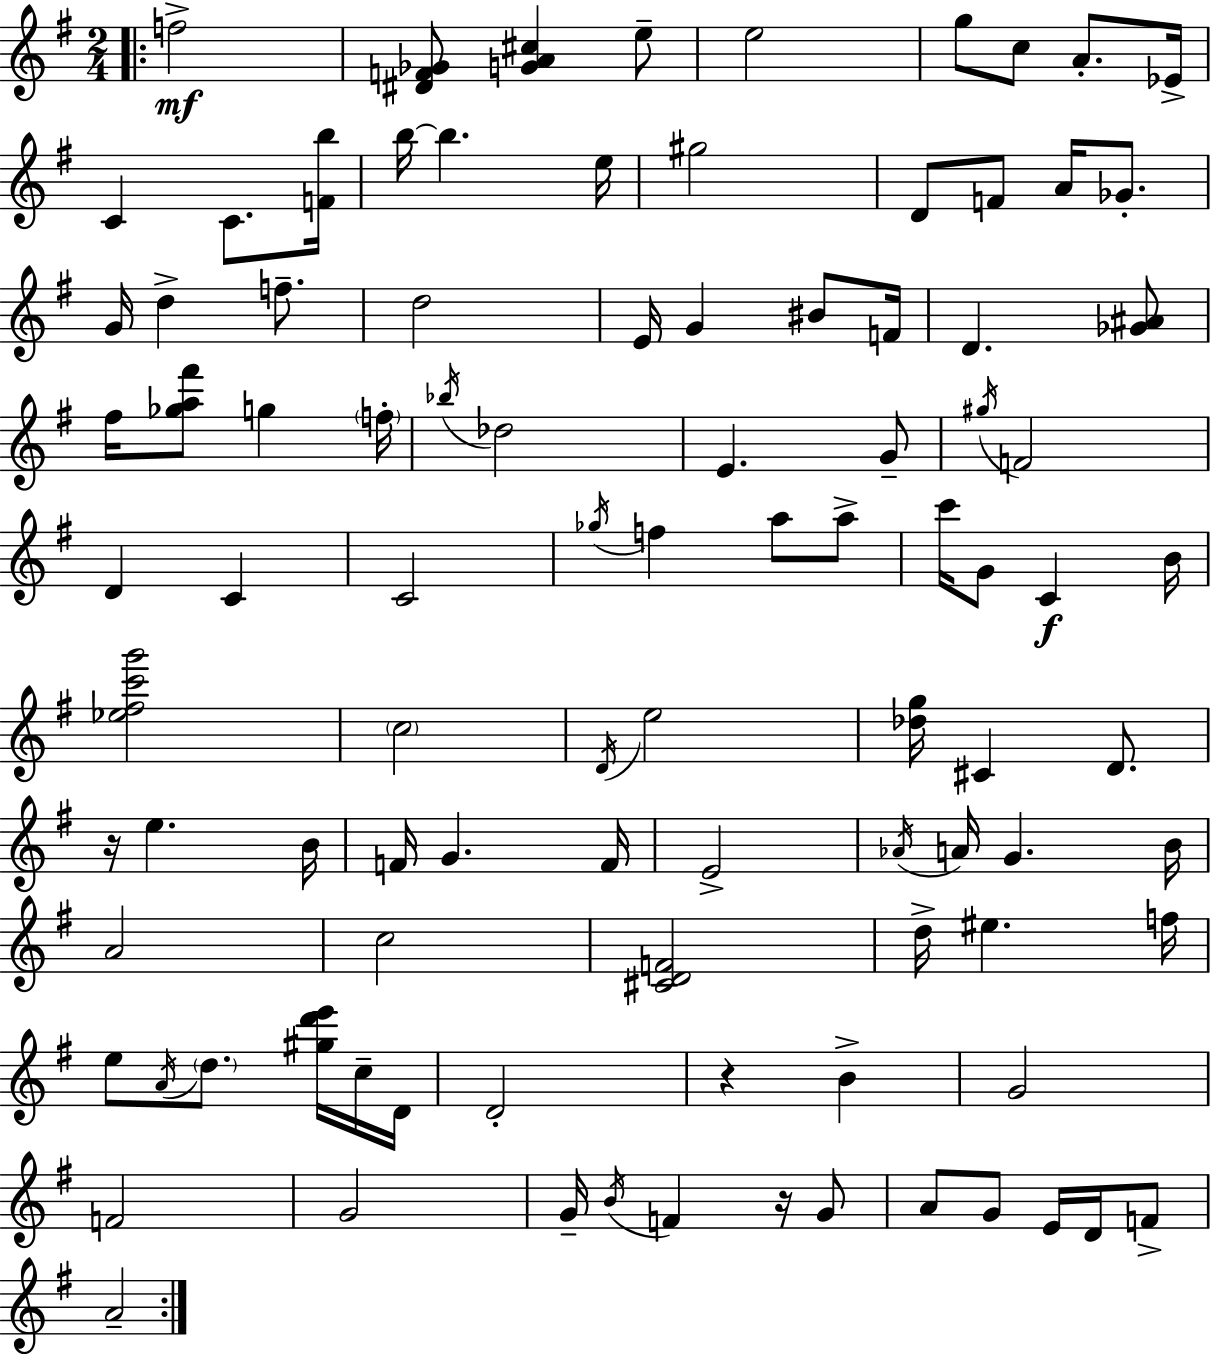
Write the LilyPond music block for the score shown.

{
  \clef treble
  \numericTimeSignature
  \time 2/4
  \key e \minor
  \repeat volta 2 { \bar ".|:" f''2->\mf | <dis' f' ges'>8 <g' a' cis''>4 e''8-- | e''2 | g''8 c''8 a'8.-. ees'16-> | \break c'4 c'8. <f' b''>16 | b''16~ b''4. e''16 | gis''2 | d'8 f'8 a'16 ges'8.-. | \break g'16 d''4-> f''8.-- | d''2 | e'16 g'4 bis'8 f'16 | d'4. <ges' ais'>8 | \break fis''16 <ges'' a'' fis'''>8 g''4 \parenthesize f''16-. | \acciaccatura { bes''16 } des''2 | e'4. g'8-- | \acciaccatura { gis''16 } f'2 | \break d'4 c'4 | c'2 | \acciaccatura { ges''16 } f''4 a''8 a''8-> | c'''16 g'8 c'4\f b'16 | \break <ees'' fis'' c''' g'''>2 | \parenthesize c''2 | \acciaccatura { d'16 } e''2 | <des'' g''>16 cis'4 d'8. | \break r16 e''4. b'16 | f'16 g'4. f'16 | e'2-> | \acciaccatura { aes'16 } a'16 g'4. b'16 | \break a'2 | c''2 | <cis' d' f'>2 | d''16-> eis''4. f''16 | \break e''8 \acciaccatura { a'16 } \parenthesize d''8. <gis'' d''' e'''>16 c''16-- d'16 | d'2-. | r4 b'4-> | g'2 | \break f'2 | g'2 | g'16-- \acciaccatura { b'16 } f'4 r16 g'8 | a'8 g'8 e'16 d'16 f'8-> | \break a'2-- | }
}